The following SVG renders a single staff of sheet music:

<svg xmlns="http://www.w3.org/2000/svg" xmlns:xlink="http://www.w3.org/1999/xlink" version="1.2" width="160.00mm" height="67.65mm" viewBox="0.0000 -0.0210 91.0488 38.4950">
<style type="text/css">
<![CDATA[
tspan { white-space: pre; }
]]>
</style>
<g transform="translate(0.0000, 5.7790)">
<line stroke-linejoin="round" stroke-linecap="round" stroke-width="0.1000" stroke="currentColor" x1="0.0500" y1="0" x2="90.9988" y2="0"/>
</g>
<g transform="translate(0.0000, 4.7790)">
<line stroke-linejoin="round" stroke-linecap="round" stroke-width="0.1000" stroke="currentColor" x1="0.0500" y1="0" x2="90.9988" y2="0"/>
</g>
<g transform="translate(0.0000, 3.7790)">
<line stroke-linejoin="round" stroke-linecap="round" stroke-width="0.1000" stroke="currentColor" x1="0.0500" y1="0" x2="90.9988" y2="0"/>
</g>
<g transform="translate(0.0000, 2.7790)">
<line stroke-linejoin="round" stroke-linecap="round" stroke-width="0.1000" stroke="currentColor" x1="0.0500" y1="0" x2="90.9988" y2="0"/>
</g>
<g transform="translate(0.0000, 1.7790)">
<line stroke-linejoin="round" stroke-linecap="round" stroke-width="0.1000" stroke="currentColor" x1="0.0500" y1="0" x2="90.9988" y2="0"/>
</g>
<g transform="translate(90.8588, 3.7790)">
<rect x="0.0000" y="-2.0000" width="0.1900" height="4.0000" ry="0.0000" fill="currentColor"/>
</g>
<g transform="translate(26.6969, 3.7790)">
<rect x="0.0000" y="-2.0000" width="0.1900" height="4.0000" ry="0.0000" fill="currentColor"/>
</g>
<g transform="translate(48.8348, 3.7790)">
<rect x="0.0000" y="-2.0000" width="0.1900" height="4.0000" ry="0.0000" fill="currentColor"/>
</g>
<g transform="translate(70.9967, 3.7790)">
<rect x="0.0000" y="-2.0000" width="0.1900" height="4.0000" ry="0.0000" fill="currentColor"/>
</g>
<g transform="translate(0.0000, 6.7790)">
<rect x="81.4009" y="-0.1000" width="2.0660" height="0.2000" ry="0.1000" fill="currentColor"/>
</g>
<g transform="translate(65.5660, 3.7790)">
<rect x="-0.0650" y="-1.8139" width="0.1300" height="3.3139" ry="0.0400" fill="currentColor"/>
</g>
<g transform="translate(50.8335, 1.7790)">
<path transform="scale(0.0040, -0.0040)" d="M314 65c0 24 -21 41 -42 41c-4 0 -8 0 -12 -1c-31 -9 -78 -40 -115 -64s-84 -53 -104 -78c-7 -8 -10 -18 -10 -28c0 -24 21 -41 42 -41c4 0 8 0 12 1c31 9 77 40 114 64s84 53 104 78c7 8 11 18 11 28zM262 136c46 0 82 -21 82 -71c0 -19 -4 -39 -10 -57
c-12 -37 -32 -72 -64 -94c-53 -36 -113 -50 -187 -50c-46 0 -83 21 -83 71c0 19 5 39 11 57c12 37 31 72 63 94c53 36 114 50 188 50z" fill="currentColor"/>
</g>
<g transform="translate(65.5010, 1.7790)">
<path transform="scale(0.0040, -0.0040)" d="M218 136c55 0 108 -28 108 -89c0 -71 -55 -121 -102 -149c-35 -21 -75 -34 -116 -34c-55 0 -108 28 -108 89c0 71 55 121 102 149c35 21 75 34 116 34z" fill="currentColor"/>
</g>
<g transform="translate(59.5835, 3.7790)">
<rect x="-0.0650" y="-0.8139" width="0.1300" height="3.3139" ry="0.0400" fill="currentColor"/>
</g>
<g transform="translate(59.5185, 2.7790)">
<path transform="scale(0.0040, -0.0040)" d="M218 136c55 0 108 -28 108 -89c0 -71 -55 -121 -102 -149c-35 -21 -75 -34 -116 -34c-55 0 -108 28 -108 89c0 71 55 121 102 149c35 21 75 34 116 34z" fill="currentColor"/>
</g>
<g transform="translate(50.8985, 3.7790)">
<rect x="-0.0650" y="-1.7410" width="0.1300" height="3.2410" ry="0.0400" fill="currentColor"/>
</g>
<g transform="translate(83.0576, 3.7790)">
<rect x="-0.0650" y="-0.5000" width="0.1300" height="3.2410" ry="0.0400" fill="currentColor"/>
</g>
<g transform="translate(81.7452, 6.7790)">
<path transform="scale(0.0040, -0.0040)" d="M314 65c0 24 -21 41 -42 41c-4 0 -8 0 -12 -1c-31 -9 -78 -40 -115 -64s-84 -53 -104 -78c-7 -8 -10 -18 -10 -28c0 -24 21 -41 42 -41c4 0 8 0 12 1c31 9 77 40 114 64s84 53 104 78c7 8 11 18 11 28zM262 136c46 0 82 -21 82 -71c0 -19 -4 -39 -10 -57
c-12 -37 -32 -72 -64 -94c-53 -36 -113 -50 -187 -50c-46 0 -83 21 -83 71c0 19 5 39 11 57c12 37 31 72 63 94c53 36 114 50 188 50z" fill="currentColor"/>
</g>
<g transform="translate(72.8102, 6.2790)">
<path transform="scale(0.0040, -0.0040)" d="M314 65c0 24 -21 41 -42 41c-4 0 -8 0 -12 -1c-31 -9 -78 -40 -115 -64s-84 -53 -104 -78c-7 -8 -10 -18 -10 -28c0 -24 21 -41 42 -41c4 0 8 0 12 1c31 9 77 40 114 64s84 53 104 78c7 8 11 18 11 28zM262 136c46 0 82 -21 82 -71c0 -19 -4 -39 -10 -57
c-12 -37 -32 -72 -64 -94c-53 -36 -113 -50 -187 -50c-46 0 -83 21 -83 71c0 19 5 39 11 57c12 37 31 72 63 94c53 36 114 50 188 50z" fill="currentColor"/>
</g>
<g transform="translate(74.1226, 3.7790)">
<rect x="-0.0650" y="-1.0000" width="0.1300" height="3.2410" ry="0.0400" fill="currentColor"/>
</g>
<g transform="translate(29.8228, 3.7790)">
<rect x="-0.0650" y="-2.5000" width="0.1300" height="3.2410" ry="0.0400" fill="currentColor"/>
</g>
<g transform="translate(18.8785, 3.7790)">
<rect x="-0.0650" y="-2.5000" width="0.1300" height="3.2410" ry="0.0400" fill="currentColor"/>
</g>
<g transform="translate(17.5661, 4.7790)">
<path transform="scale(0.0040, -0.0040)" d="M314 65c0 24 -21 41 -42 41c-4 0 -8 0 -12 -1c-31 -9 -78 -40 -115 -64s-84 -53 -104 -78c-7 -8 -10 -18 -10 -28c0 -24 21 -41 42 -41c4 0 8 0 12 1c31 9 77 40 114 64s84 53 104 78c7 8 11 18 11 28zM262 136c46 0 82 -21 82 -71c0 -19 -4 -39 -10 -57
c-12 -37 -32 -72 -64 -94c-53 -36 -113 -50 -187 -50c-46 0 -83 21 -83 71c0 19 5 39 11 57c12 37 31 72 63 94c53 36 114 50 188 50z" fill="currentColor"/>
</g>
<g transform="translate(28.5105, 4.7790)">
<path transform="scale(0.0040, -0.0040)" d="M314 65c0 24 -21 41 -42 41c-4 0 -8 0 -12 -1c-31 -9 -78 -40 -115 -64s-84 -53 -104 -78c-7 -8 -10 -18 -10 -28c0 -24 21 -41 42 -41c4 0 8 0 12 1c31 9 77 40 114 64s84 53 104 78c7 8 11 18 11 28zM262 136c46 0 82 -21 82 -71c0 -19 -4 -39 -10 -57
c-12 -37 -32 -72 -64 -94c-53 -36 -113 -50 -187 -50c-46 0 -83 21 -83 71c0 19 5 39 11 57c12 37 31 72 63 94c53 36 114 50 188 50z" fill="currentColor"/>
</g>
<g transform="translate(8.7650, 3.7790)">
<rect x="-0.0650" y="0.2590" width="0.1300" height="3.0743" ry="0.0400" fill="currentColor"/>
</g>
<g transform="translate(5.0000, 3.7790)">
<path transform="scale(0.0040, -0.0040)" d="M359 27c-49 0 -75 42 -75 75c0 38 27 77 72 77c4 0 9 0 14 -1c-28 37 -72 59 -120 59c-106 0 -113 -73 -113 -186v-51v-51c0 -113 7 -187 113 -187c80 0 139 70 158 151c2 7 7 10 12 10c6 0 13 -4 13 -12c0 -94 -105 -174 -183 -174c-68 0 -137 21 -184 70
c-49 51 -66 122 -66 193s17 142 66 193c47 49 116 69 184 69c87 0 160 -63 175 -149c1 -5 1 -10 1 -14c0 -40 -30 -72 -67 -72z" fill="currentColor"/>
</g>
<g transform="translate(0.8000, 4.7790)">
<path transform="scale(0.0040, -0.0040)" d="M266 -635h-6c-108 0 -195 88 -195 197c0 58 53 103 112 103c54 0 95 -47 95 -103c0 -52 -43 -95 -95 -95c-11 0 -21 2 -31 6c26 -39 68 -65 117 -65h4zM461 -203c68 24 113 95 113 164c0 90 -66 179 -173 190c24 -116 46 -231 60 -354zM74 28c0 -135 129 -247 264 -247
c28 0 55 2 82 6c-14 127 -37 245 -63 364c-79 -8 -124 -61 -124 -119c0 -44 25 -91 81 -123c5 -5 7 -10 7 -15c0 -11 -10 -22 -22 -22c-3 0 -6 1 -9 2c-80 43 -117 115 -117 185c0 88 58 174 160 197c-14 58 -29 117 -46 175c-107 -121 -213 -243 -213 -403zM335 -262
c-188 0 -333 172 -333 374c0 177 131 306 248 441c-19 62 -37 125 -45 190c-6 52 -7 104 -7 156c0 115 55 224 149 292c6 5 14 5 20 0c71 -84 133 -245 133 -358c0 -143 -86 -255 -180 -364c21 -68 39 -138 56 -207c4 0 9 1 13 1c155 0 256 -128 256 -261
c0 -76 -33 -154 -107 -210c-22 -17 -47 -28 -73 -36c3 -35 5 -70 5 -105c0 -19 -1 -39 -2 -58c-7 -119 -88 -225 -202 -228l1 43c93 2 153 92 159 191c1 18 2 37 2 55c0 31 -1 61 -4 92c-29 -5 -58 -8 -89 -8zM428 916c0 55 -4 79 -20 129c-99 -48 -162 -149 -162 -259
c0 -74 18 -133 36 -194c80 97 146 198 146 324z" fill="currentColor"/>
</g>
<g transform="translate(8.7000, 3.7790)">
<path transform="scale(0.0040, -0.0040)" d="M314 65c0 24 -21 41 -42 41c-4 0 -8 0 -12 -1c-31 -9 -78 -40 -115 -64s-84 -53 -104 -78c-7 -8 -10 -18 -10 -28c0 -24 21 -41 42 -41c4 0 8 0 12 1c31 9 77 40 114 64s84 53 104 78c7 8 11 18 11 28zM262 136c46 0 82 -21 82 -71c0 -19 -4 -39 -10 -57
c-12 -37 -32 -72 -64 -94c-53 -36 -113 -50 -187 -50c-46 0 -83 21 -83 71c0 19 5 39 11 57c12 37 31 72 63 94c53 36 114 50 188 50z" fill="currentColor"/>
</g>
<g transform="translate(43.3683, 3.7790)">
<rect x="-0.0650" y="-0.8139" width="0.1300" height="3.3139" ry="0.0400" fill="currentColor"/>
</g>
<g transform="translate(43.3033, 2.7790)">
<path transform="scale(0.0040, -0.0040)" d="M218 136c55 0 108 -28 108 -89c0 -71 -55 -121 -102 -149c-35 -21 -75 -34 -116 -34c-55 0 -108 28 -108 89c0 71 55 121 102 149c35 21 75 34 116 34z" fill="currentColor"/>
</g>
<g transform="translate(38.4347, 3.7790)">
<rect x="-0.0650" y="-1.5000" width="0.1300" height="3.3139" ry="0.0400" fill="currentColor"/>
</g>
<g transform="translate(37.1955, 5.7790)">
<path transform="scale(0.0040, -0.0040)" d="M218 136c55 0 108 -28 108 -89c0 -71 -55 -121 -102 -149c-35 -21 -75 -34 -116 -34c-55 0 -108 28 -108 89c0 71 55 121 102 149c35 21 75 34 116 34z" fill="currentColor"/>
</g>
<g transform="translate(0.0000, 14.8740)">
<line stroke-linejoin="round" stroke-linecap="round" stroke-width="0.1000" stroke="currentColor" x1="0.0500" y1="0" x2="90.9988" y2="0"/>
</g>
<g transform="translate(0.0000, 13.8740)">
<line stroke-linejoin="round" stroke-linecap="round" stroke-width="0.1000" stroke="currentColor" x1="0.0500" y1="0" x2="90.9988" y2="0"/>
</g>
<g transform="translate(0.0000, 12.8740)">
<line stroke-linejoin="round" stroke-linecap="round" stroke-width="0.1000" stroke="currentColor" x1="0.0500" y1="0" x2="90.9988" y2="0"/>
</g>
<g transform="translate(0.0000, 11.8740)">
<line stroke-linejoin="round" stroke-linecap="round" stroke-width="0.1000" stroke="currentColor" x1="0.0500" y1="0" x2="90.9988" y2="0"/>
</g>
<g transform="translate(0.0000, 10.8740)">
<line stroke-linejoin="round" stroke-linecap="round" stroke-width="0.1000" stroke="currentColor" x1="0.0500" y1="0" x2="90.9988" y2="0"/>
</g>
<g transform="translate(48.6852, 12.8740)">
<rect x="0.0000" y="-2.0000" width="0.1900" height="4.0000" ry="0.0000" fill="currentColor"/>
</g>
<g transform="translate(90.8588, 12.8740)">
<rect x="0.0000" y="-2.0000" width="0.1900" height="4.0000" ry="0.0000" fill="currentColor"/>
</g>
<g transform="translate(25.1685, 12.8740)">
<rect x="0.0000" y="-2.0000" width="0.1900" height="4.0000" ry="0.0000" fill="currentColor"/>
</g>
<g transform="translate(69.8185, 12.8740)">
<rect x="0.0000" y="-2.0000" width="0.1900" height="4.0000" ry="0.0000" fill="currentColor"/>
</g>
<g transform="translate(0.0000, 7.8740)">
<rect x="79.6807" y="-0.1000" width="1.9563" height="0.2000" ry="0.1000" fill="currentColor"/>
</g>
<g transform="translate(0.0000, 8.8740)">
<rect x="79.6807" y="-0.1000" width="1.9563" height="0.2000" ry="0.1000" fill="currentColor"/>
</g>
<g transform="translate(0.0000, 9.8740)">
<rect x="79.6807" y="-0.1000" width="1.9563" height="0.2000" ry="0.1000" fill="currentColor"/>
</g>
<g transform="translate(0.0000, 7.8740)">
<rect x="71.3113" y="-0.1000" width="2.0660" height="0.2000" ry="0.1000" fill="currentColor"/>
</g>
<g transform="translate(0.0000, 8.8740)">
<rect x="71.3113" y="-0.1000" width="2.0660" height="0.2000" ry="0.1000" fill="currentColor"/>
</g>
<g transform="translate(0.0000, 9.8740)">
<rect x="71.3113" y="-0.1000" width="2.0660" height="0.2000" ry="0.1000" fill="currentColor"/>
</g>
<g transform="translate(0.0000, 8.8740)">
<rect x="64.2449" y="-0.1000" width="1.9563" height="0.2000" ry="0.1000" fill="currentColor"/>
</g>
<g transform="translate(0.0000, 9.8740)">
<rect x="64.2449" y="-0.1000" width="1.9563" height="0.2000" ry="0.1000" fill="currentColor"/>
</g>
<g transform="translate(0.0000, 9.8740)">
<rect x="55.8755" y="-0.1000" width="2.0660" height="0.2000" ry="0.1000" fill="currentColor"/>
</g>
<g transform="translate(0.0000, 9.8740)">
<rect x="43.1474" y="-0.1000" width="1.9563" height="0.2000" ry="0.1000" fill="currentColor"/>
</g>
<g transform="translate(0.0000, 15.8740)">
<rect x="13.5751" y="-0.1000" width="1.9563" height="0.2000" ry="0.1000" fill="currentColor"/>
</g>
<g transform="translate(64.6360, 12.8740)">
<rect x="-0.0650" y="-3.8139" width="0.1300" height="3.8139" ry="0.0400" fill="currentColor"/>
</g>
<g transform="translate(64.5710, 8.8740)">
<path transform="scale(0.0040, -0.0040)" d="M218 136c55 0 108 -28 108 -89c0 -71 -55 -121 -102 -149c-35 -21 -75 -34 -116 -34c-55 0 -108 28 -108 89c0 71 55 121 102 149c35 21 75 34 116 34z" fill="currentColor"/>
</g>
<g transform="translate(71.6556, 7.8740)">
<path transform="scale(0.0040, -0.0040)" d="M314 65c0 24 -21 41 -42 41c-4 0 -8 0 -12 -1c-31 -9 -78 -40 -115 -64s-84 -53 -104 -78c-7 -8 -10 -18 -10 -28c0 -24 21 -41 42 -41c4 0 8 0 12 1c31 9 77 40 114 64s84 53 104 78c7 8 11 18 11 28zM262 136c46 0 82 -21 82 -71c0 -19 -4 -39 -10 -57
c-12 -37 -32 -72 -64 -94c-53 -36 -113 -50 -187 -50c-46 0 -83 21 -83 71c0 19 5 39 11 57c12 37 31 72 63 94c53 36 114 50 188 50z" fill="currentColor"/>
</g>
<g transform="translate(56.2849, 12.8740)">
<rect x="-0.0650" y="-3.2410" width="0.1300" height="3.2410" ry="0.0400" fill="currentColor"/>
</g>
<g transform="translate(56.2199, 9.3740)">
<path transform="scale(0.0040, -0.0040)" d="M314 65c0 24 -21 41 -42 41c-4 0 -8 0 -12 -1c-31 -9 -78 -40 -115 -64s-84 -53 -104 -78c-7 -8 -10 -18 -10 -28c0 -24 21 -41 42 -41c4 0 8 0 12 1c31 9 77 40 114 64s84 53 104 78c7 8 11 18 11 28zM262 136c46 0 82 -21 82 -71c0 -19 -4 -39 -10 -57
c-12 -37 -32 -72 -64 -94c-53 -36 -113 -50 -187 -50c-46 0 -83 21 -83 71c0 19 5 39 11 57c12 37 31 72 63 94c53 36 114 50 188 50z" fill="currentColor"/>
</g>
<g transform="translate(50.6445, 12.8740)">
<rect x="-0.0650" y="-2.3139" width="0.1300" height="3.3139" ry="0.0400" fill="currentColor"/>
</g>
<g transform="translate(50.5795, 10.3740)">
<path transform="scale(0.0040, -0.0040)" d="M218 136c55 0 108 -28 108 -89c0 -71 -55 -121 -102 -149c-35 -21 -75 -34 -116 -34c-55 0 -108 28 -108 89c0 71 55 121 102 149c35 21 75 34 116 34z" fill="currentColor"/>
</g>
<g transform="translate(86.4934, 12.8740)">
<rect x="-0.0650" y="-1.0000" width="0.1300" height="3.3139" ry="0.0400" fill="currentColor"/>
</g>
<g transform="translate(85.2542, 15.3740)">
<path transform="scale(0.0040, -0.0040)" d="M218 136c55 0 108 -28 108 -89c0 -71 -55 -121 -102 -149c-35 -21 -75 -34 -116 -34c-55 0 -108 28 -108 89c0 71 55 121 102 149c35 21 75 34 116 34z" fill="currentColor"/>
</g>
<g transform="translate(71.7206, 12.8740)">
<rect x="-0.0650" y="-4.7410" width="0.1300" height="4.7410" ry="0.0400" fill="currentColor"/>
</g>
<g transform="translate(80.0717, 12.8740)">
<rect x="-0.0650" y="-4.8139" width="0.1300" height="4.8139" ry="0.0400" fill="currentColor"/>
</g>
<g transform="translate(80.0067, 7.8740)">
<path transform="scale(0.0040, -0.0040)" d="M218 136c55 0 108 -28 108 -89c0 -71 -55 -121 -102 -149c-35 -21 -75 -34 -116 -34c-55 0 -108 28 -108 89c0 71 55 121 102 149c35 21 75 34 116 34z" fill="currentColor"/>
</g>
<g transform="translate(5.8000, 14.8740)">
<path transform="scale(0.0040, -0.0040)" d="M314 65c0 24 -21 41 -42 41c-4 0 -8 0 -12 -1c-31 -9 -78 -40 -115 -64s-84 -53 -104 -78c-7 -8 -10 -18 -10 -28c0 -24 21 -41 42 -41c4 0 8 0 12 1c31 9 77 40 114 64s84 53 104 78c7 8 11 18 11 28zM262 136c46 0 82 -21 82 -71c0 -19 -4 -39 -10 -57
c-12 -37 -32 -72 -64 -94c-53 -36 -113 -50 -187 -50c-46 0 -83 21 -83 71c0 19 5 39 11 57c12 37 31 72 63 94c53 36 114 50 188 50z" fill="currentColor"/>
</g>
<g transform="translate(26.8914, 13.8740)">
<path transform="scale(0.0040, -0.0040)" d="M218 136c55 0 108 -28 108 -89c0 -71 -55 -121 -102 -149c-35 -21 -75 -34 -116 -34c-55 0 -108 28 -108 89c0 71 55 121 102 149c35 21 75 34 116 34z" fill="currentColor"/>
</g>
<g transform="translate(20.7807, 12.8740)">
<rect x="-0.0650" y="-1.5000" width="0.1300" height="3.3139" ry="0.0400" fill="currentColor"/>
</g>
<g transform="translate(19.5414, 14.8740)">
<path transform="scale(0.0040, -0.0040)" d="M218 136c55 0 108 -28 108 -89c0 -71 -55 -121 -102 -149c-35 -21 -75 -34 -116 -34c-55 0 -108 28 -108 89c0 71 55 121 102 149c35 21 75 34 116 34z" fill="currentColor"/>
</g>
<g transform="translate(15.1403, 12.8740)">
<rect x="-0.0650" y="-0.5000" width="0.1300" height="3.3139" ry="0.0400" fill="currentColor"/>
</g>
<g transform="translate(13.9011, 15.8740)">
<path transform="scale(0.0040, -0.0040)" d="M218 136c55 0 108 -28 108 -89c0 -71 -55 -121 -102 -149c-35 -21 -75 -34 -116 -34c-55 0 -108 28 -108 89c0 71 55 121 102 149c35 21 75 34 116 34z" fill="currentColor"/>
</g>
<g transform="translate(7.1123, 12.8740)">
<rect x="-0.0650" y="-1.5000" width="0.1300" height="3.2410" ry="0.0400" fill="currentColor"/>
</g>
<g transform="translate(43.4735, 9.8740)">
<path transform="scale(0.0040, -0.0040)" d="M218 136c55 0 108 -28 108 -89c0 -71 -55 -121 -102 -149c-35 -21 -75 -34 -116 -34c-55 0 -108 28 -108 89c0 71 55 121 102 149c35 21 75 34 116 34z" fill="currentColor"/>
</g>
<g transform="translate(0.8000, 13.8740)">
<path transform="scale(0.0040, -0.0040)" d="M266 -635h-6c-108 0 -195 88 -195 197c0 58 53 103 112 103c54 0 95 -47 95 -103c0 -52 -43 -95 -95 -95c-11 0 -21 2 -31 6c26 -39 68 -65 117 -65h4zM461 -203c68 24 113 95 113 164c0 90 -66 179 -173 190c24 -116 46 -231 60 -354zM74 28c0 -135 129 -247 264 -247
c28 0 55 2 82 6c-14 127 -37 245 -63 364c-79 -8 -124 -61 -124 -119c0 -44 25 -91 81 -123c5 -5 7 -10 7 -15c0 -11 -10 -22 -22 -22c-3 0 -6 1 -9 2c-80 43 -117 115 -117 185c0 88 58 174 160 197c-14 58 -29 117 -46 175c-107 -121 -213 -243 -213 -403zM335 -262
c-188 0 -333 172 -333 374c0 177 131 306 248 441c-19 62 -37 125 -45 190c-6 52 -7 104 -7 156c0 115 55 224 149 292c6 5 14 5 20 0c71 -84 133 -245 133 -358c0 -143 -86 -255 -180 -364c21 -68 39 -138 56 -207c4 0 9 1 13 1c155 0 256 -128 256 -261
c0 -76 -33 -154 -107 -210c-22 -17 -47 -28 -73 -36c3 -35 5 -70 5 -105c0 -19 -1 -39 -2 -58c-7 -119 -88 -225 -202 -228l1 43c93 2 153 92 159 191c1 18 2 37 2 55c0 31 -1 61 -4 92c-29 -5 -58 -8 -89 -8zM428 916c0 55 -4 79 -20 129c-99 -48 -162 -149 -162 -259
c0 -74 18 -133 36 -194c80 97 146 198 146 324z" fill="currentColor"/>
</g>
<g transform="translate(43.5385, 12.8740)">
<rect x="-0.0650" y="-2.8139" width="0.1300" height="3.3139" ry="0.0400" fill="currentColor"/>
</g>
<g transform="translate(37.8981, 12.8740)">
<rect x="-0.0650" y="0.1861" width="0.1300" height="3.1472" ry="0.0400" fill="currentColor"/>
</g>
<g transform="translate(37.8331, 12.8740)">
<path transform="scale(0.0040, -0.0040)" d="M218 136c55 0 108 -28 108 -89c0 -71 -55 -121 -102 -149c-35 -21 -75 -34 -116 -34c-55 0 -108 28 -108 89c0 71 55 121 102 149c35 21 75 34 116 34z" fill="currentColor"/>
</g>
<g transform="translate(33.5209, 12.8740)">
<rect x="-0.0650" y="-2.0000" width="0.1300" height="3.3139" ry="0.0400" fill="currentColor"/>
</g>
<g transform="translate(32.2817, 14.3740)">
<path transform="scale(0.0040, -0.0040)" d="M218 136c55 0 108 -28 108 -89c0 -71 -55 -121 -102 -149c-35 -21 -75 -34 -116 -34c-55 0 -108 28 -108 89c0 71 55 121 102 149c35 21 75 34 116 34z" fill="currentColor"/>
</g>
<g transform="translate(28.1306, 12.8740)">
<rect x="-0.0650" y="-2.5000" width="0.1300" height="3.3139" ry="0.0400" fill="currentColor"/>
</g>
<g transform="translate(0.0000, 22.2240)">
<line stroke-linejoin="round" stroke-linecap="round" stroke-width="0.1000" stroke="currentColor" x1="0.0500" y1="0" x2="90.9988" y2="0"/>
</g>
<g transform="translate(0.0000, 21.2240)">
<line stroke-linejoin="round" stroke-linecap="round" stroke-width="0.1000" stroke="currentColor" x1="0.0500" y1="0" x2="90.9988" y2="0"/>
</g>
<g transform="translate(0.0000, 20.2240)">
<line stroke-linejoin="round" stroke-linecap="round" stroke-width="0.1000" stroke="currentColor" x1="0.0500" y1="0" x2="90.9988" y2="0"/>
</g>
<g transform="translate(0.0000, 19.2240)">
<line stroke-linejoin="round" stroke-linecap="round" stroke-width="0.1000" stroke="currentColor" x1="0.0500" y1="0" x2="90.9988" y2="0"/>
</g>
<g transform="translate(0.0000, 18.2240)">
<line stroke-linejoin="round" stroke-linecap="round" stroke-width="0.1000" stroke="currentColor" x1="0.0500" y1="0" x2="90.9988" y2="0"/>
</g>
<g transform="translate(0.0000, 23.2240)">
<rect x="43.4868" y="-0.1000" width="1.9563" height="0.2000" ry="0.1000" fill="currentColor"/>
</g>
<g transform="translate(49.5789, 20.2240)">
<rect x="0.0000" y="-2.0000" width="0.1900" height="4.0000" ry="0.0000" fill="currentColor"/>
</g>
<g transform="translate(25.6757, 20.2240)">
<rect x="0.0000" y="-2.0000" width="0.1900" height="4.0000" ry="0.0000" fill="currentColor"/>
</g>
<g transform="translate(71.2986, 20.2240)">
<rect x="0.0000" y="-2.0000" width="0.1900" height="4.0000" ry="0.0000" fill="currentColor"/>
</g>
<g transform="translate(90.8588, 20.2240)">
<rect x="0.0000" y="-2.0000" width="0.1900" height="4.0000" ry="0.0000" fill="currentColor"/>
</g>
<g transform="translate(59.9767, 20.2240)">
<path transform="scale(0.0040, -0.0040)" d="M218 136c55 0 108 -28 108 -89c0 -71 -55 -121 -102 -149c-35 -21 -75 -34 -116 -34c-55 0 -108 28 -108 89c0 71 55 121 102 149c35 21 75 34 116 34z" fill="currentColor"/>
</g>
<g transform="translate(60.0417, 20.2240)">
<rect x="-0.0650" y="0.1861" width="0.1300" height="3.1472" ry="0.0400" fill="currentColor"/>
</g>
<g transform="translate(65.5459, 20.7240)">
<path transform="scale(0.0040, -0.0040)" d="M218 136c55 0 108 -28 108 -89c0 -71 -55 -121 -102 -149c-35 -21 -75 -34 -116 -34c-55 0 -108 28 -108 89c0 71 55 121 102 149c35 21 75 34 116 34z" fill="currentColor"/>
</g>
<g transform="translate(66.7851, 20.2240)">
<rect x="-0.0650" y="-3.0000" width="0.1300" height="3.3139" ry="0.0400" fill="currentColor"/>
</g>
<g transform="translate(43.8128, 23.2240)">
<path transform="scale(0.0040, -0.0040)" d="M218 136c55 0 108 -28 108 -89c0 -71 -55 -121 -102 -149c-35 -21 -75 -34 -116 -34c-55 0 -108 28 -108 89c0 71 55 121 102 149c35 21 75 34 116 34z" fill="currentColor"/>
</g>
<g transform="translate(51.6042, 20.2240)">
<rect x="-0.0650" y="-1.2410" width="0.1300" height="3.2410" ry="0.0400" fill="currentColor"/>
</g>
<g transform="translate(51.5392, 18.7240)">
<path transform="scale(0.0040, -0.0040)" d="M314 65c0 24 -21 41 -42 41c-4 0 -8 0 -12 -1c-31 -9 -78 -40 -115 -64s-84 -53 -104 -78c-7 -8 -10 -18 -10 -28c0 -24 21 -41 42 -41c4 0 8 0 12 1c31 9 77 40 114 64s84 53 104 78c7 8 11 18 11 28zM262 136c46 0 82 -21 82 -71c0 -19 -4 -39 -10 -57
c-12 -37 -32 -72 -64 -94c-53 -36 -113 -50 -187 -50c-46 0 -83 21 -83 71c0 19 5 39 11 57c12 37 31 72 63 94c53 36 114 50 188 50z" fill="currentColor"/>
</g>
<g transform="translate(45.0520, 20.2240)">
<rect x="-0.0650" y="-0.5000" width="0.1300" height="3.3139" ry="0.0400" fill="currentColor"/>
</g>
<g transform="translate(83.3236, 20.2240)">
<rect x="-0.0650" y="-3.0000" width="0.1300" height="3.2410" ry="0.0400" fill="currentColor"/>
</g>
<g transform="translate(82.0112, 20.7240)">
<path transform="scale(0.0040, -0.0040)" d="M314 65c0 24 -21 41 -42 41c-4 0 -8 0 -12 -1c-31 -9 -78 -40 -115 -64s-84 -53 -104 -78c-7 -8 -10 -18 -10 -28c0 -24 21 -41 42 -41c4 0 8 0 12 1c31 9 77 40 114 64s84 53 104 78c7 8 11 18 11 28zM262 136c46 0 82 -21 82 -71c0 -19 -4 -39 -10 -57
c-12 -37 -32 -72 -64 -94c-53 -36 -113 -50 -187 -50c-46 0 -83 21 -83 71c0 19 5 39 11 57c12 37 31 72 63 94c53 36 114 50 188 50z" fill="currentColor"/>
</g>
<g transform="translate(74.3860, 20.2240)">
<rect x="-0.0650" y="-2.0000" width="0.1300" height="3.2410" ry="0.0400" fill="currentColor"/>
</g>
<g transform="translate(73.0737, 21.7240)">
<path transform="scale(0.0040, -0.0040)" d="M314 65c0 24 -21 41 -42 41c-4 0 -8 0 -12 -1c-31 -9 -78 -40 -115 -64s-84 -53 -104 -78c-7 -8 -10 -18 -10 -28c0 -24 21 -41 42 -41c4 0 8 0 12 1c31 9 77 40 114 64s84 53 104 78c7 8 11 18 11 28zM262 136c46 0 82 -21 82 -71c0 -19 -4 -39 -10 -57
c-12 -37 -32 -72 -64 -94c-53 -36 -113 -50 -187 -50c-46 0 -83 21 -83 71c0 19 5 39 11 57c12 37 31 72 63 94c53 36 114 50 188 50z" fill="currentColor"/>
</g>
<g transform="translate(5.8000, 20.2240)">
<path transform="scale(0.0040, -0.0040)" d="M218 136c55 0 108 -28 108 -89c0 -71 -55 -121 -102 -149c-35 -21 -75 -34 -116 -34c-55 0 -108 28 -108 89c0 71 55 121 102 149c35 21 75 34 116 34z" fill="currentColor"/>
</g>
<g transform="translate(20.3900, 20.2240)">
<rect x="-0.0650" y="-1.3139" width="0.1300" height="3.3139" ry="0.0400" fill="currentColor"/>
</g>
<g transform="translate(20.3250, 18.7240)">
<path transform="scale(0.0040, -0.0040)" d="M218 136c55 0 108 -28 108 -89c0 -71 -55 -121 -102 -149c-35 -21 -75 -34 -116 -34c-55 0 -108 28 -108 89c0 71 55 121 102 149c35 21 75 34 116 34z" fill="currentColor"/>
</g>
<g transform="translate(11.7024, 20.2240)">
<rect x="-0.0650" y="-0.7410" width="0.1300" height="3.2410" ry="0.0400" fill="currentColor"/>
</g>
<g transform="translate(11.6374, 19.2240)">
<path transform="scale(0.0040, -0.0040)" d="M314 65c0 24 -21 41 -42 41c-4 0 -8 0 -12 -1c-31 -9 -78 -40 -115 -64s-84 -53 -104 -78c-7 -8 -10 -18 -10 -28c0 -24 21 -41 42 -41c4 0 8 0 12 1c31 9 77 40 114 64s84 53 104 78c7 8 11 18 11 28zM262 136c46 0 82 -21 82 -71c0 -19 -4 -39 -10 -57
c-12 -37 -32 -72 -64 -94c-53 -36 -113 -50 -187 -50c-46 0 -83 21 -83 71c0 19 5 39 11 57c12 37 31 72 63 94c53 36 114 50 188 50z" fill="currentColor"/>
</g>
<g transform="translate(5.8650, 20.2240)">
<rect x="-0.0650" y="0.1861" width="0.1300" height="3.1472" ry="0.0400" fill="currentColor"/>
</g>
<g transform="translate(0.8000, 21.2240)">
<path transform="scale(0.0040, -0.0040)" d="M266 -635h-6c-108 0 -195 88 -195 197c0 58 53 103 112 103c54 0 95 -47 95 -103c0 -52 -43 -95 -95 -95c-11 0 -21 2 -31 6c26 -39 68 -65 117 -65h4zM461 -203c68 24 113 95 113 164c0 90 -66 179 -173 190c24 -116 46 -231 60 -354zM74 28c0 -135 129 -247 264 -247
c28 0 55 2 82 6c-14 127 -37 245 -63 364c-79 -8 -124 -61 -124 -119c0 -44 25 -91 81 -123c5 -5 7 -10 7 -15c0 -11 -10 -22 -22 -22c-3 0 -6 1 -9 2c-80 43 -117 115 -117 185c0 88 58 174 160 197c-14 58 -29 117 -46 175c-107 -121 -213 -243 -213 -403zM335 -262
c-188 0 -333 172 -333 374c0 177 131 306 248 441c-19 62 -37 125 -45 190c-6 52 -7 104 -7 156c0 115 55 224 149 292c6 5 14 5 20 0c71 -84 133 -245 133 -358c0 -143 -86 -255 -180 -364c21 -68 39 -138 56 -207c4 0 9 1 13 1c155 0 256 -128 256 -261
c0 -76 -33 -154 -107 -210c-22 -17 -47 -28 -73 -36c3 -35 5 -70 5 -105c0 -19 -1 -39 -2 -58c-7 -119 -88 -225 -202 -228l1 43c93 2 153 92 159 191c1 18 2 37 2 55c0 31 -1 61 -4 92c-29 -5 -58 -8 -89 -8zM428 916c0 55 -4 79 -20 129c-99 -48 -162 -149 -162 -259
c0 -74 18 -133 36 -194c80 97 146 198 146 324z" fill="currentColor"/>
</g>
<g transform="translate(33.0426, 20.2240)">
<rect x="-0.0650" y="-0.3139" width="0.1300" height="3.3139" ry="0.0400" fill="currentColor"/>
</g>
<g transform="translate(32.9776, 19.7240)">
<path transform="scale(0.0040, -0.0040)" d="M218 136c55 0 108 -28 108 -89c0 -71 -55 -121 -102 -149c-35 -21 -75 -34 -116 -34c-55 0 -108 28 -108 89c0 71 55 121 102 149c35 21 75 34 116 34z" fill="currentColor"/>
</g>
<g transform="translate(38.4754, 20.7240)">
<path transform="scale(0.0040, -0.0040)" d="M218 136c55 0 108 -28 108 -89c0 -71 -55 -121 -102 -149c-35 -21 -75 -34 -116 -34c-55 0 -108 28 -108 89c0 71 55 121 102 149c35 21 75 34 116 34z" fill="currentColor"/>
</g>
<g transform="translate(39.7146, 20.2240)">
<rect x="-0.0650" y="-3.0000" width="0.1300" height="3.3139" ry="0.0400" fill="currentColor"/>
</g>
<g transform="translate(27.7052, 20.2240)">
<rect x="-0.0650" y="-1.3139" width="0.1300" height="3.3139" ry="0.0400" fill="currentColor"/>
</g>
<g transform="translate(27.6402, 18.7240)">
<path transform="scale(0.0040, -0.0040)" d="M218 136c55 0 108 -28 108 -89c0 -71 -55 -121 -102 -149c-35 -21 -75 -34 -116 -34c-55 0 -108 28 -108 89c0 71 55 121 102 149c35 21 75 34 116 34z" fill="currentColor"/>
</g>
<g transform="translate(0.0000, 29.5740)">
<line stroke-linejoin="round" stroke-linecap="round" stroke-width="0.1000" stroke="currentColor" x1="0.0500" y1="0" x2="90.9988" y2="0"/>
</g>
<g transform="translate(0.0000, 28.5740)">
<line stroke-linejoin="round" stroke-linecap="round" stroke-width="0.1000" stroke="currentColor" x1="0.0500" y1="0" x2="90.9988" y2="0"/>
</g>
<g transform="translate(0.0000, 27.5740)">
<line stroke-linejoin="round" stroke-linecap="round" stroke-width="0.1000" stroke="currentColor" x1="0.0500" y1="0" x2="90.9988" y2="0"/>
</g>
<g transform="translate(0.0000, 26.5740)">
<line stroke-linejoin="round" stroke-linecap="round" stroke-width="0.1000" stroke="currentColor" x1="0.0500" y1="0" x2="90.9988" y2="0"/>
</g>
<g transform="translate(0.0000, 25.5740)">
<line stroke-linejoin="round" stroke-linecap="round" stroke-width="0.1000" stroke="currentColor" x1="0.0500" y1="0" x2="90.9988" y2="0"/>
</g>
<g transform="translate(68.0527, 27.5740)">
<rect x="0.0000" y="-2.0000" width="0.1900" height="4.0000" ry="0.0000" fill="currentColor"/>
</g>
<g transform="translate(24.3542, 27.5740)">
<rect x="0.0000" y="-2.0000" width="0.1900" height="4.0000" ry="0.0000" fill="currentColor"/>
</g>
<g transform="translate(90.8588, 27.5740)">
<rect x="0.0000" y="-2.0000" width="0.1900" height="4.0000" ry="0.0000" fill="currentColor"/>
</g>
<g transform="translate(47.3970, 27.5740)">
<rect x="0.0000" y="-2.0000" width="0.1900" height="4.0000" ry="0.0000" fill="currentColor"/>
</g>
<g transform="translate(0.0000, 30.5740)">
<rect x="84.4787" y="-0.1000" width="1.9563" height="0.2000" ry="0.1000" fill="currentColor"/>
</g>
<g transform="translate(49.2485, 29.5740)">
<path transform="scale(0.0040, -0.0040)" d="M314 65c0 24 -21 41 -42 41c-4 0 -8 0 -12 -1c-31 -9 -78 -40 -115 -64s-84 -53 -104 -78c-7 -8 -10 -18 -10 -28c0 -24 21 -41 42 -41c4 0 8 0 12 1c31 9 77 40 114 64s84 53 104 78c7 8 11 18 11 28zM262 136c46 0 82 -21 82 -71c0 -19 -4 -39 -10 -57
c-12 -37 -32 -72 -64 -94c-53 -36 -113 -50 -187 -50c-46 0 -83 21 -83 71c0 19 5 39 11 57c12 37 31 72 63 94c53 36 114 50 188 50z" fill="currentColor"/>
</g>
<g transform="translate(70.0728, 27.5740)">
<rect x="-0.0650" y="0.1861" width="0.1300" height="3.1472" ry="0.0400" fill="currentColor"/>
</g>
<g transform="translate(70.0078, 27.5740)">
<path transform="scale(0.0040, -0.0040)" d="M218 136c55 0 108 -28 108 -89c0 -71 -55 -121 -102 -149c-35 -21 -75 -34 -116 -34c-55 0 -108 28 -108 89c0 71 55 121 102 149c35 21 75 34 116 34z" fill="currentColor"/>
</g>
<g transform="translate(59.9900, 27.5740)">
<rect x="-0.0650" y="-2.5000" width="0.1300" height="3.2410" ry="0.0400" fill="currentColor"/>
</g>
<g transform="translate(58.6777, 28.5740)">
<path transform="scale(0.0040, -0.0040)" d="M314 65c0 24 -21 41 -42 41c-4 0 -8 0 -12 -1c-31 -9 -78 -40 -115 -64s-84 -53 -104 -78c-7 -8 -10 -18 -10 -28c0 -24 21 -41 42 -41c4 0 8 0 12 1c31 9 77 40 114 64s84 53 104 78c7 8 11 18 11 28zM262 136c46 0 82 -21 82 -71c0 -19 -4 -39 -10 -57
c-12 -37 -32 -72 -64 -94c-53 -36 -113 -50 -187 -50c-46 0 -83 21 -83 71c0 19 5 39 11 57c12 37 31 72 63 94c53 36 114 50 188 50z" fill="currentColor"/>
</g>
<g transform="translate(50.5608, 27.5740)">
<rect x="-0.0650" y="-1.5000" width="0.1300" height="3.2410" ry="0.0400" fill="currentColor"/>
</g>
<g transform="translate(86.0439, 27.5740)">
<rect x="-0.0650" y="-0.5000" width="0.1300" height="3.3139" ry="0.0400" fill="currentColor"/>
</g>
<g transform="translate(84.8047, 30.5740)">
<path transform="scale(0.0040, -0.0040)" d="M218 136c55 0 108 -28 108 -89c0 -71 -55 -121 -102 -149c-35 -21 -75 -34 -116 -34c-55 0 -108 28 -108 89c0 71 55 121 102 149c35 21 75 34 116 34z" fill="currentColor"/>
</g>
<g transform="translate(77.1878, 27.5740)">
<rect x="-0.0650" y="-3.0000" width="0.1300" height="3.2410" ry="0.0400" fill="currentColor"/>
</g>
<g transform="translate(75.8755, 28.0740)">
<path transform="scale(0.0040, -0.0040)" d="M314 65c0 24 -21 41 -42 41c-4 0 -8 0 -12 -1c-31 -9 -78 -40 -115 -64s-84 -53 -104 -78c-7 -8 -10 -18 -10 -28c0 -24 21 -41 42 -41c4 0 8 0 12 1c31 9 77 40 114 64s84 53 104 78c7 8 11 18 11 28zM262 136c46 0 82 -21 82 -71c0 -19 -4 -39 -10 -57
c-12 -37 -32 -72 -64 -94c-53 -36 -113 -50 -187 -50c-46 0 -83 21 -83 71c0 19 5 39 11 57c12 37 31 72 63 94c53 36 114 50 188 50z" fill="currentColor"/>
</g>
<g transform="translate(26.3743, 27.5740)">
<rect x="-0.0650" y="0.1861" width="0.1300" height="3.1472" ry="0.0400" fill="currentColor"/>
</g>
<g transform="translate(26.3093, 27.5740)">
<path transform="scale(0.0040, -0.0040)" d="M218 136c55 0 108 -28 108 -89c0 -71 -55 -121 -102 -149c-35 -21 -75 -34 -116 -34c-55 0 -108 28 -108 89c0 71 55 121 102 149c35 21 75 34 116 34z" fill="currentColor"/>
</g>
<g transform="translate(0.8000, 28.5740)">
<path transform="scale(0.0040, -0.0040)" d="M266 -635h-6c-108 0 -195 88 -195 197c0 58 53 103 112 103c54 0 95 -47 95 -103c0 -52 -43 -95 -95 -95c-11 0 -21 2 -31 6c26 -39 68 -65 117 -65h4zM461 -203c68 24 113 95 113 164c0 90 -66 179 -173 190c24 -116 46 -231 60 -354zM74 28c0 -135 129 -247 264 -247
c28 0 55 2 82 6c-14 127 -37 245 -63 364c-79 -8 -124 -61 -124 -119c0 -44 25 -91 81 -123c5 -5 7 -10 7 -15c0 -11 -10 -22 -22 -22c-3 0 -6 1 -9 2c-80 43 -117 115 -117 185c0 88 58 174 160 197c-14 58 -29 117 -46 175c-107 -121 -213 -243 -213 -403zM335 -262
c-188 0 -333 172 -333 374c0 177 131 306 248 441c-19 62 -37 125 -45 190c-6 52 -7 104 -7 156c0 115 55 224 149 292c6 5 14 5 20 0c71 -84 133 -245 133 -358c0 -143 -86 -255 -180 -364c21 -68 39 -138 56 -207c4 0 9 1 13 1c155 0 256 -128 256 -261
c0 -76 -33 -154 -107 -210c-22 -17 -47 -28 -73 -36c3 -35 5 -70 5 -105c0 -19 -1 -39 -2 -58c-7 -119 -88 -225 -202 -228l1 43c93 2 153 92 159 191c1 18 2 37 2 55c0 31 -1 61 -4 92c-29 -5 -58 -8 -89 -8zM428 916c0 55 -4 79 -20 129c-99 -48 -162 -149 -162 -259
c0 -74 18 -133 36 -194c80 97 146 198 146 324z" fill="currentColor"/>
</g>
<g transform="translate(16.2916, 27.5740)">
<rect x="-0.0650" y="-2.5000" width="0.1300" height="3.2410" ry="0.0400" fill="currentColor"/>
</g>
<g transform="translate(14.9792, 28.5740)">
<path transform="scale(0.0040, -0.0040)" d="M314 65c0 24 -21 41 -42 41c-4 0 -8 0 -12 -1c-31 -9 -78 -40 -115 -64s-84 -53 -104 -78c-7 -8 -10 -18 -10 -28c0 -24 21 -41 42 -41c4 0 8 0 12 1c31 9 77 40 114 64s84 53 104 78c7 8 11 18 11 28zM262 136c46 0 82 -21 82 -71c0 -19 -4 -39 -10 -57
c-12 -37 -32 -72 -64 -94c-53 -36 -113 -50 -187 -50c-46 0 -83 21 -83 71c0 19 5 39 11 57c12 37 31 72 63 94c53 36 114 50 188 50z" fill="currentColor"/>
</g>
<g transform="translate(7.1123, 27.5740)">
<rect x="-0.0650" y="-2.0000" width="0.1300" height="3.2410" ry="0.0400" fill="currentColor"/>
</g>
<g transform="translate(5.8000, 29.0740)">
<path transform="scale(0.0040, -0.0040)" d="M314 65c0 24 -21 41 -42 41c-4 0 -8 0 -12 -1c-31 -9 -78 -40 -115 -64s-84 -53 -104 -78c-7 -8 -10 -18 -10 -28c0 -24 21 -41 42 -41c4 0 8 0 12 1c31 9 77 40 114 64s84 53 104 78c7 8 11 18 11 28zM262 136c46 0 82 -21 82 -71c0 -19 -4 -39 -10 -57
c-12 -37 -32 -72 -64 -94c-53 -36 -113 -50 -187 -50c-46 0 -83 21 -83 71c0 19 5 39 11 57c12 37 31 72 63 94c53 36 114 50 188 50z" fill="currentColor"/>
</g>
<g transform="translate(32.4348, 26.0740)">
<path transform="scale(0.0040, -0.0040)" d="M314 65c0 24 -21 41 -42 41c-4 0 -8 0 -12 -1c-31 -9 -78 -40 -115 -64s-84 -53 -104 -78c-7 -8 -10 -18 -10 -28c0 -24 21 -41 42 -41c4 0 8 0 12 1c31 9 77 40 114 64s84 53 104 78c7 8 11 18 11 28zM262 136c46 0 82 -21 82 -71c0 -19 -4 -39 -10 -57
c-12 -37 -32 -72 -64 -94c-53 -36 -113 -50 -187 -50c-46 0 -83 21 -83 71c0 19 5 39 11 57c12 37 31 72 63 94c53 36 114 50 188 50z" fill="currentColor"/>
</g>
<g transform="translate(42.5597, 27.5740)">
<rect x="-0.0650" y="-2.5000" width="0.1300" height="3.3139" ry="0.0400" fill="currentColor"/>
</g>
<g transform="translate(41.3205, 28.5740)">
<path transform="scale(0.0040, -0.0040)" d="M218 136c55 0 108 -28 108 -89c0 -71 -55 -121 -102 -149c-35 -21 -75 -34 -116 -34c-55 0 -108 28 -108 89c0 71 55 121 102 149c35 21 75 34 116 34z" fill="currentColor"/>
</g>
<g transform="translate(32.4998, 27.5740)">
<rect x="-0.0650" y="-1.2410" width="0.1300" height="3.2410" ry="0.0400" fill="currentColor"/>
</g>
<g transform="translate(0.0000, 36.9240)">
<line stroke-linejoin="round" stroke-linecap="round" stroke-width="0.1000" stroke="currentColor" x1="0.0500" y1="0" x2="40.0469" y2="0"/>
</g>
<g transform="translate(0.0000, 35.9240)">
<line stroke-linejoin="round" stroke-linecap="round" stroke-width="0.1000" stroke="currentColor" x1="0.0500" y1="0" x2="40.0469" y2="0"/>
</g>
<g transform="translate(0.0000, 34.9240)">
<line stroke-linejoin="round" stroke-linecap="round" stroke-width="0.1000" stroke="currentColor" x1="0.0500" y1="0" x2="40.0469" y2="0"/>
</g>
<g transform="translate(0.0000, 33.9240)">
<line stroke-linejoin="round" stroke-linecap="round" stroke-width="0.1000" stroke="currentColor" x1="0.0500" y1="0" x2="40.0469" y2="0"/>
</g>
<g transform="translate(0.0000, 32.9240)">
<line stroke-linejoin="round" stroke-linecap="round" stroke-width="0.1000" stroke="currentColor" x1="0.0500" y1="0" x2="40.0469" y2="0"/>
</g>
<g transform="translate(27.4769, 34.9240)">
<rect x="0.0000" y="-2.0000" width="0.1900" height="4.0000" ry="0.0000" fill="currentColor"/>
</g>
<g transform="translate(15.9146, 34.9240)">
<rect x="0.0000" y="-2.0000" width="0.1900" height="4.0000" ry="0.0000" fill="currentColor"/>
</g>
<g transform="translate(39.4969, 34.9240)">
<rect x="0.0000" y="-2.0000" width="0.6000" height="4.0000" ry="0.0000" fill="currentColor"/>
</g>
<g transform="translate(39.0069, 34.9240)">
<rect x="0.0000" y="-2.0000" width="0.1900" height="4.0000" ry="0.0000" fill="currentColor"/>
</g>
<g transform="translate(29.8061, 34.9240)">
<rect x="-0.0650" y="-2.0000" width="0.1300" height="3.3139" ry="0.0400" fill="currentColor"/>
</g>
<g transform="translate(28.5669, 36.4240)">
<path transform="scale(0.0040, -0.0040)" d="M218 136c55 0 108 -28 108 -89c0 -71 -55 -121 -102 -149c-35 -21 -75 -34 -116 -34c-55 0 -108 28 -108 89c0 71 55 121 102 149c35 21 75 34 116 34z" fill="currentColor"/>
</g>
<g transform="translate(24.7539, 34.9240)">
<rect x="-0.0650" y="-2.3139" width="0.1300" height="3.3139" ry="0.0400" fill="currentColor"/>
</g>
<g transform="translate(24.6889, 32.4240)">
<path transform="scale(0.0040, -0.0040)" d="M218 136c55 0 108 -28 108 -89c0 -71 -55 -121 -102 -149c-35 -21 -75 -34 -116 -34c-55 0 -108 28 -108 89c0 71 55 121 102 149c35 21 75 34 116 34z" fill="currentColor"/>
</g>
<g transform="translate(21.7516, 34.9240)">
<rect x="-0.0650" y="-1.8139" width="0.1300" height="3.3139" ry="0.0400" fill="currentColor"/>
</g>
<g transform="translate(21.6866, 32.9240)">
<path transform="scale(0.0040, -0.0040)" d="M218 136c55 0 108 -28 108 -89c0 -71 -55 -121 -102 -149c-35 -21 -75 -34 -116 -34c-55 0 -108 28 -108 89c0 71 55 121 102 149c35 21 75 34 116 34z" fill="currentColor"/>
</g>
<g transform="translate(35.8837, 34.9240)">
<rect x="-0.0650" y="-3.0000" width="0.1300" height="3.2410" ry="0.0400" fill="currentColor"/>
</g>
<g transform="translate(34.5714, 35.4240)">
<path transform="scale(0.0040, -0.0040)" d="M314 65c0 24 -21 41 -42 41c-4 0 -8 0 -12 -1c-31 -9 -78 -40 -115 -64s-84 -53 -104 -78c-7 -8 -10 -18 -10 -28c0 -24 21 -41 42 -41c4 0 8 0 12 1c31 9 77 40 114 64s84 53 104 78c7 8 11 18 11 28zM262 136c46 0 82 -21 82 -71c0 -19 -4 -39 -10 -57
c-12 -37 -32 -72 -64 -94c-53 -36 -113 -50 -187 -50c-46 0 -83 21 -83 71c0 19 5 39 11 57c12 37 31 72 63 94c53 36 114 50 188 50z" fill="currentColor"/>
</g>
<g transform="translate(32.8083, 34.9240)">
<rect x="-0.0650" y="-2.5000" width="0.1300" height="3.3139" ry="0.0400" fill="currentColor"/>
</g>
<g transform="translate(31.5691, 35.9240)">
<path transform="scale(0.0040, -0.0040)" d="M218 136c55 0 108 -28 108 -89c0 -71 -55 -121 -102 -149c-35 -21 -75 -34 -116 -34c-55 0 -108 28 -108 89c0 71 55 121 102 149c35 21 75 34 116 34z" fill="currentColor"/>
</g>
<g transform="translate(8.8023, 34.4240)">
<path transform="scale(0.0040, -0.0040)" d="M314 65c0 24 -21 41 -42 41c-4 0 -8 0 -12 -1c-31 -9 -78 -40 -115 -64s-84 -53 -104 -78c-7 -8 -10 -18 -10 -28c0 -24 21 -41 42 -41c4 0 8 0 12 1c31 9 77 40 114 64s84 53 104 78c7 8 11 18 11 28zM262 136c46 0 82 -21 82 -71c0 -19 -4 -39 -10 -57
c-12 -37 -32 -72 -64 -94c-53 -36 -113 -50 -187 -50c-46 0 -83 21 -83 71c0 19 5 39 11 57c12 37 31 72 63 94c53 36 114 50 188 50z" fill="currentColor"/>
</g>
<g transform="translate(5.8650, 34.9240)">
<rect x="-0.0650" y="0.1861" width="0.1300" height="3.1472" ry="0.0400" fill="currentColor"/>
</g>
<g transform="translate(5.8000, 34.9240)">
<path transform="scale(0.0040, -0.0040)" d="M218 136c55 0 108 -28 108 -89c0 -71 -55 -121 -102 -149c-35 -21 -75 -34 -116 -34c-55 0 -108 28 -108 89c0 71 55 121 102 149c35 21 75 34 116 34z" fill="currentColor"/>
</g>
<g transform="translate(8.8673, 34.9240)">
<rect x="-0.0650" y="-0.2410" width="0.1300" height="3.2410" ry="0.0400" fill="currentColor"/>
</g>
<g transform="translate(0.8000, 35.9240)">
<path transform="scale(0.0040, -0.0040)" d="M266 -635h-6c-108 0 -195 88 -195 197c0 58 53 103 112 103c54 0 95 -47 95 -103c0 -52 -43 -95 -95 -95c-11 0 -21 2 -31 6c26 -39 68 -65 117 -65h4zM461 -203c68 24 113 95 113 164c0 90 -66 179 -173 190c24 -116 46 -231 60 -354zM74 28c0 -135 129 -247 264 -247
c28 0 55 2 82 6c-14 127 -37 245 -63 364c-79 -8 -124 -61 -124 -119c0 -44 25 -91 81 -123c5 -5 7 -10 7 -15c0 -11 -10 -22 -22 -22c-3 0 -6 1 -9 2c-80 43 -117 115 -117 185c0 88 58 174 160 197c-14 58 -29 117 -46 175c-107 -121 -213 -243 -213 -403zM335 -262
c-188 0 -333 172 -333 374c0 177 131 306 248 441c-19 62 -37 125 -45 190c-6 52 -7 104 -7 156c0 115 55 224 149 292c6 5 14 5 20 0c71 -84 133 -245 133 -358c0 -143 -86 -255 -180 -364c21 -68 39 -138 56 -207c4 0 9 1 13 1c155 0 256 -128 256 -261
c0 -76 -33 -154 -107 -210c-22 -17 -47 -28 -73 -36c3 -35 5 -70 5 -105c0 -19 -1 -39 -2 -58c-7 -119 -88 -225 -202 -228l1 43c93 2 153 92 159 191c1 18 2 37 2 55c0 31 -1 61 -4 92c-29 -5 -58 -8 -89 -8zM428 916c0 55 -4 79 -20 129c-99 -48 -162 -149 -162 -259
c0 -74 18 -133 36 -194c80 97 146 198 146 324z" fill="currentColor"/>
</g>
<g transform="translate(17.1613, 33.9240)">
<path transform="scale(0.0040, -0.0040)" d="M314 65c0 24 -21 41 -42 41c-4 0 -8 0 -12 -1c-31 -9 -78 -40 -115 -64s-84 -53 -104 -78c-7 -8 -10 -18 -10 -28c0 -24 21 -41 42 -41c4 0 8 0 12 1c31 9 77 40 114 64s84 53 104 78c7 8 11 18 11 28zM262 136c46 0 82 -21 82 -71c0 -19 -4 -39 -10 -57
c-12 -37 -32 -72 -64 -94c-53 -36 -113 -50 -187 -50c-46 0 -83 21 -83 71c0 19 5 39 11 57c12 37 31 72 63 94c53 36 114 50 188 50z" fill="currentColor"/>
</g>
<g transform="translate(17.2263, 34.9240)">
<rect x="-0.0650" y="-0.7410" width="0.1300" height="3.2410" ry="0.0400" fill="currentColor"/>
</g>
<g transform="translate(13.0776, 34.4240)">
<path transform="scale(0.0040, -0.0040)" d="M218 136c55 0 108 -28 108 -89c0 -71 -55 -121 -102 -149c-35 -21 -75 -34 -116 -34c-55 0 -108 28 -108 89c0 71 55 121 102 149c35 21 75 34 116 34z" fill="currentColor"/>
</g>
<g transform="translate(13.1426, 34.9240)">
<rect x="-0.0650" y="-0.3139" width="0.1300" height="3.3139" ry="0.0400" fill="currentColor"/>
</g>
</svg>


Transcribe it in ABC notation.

X:1
T:
M:C
L:1/8
K:C
B4 G4 | G4 E2 d2 | f4 d2 f2 | D4 C4 |
E4 C2 E2 | G2 F2 B2 a2 | g2 b4 c'2 | e'4 e'2 D2 |
B2 d4 e2 | e2 c2 A2 C2 | e4 B2 A2 | F4 A4 |
F4 G4 | B2 e4 G2 | E4 G4 | B2 A4 C2 |
B2 c4 c2 | d4 f2 g2 | F2 G2 A4 |]